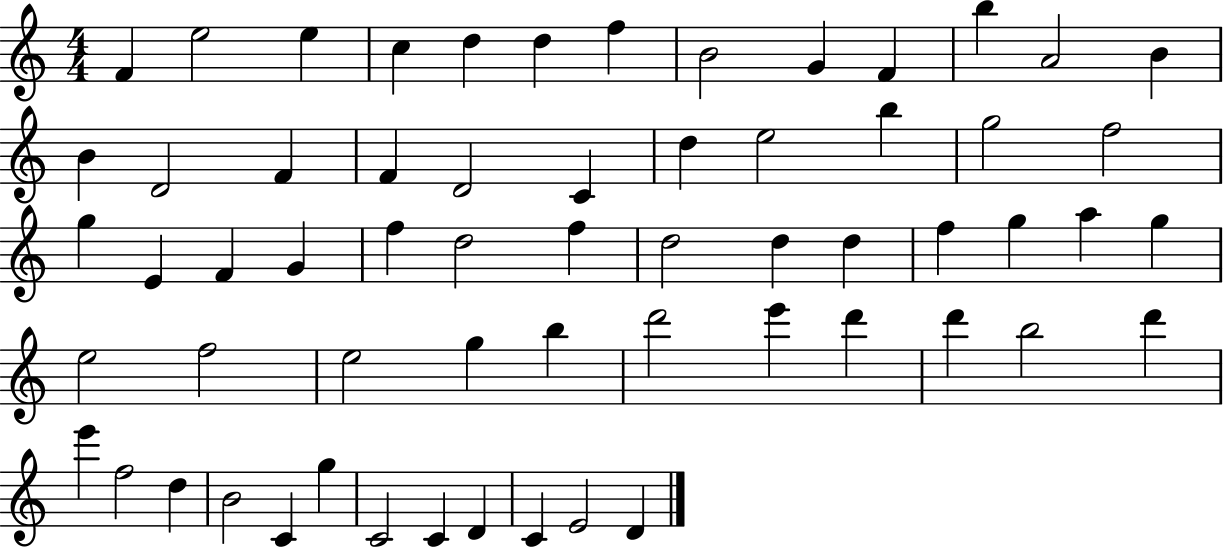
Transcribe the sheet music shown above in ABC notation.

X:1
T:
M:4/4
L:1/8
K:C
F2 e4 e2 | c2 d2 d2 f2 | B4 G2 F2 | b2 A4 B2 |
B2 D4 F2 | F2 D4 C2 | d2 e4 b2 | g4 f4 |
g2 E2 F2 G2 | f2 d4 f2 | d4 d2 d2 | f2 g2 a2 g2 |
e4 f4 | e4 g2 b2 | d'4 e'2 d'2 | d'2 b4 d'2 |
e'2 f4 d2 | B4 C2 g2 | C4 C2 D2 | C2 E4 D2 |]